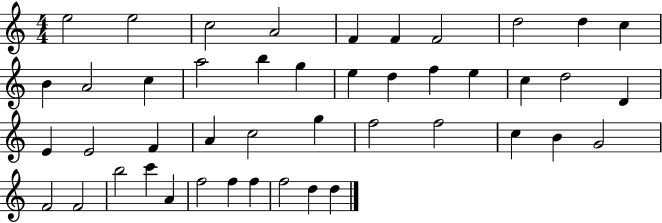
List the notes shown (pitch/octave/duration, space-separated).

E5/h E5/h C5/h A4/h F4/q F4/q F4/h D5/h D5/q C5/q B4/q A4/h C5/q A5/h B5/q G5/q E5/q D5/q F5/q E5/q C5/q D5/h D4/q E4/q E4/h F4/q A4/q C5/h G5/q F5/h F5/h C5/q B4/q G4/h F4/h F4/h B5/h C6/q A4/q F5/h F5/q F5/q F5/h D5/q D5/q